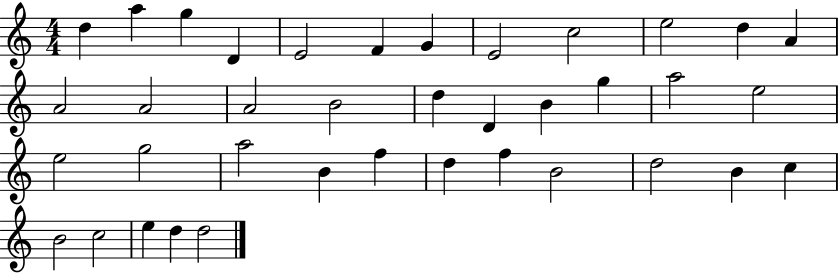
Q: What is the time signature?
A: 4/4